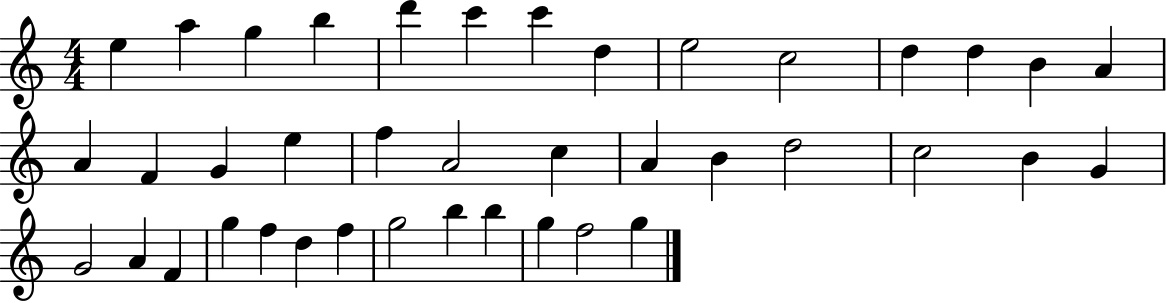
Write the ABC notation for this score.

X:1
T:
M:4/4
L:1/8
K:C
e2 a2 g2 b2 | d'2 c'2 c'2 d2 | e4 c4 | d2 d2 B2 A2 |
A2 F2 G2 e2 | f2 A4 c2 | A2 B2 d4 | c4 B2 G2 |
G4 A2 F2 | g2 f2 d2 f2 | g4 b2 b2 | g2 f4 g2 |]